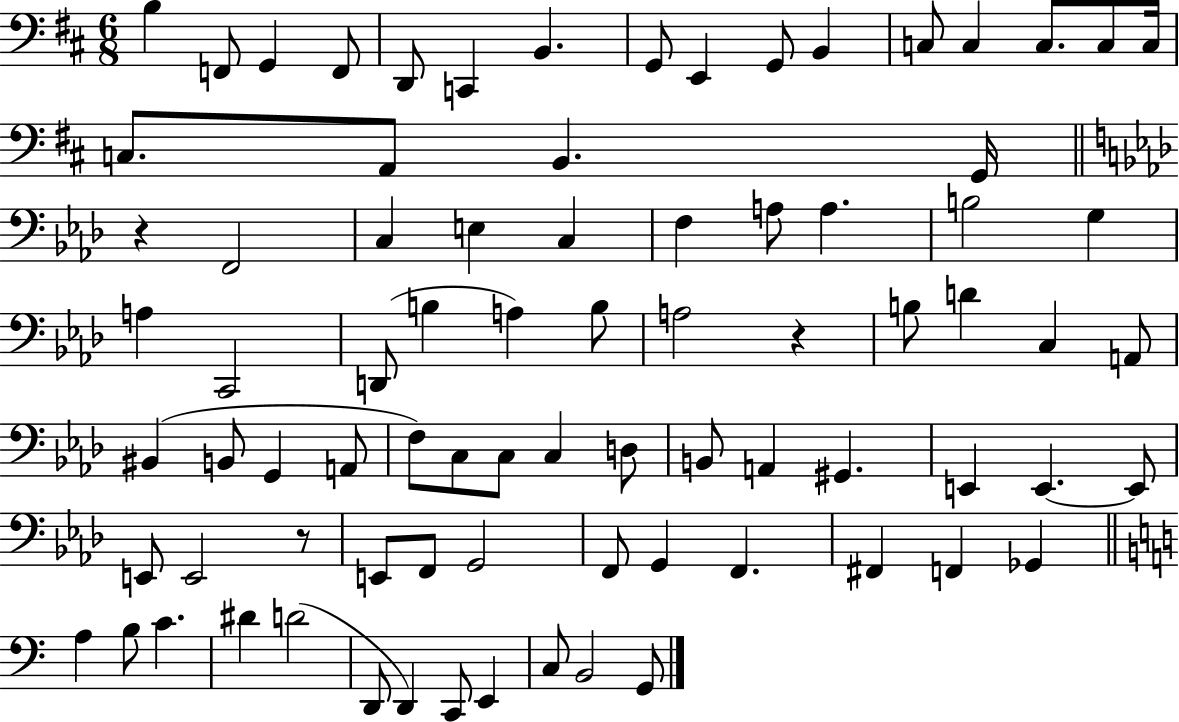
X:1
T:
M:6/8
L:1/8
K:D clef=bass
B,2 =F,, G,,2 =F,, | D,, =C,,2 B,,3 | G,, E,,2 G,, B,,2 | =C, =C,2 =C,3/2 =C, =C,/2 |
=C,3/2 A,, B,,3 G,,/2 ||
K:Fm clef=bass
z2 F,,4 | C,2 =E,2 C,2 | F,2 =A, =A,3 | =B,4 G,2 |
=A,2 C,,4 | (=D,, =B,2 =A,2) =B, | =A,4 z2 | =B, =D2 C,2 =A,, |
(^B,,2 =B,, G,,2 =A,, | F,) C, C, C,2 =D, | =B,, =A,,2 ^G,,3 | =E,,2 =E,,3- =E,, |
=E,, =E,,4 z | =E,, F,, G,,4 | F,, G,,2 F,,3 | ^F,,2 =F,,2 _G,,2 ||
K:Am clef=bass
A,2 B, C3 | ^D2 (=D4 | D,, D,,2) C,, E,,2 | C, B,,4 G,, |]